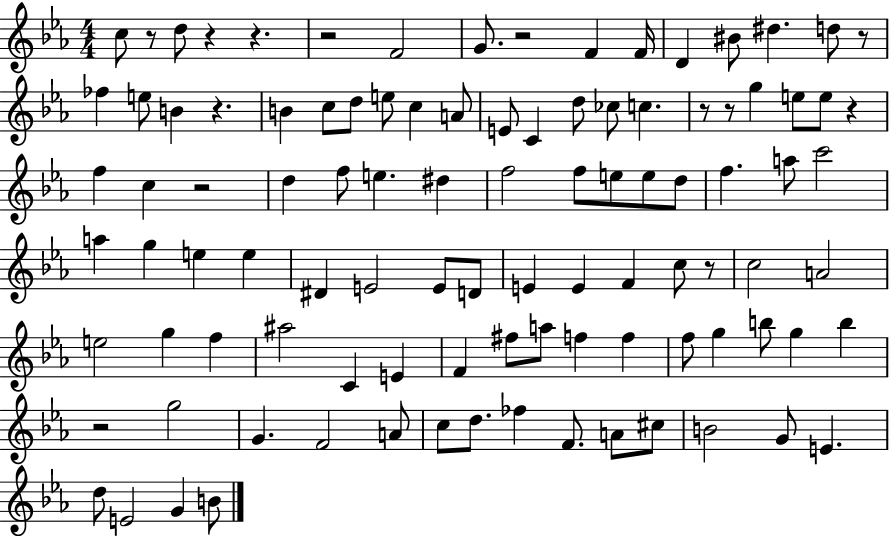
C5/e R/e D5/e R/q R/q. R/h F4/h G4/e. R/h F4/q F4/s D4/q B#4/e D#5/q. D5/e R/e Fb5/q E5/e B4/q R/q. B4/q C5/e D5/e E5/e C5/q A4/e E4/e C4/q D5/e Cb5/e C5/q. R/e R/e G5/q E5/e E5/e R/q F5/q C5/q R/h D5/q F5/e E5/q. D#5/q F5/h F5/e E5/e E5/e D5/e F5/q. A5/e C6/h A5/q G5/q E5/q E5/q D#4/q E4/h E4/e D4/e E4/q E4/q F4/q C5/e R/e C5/h A4/h E5/h G5/q F5/q A#5/h C4/q E4/q F4/q F#5/e A5/e F5/q F5/q F5/e G5/q B5/e G5/q B5/q R/h G5/h G4/q. F4/h A4/e C5/e D5/e. Fb5/q F4/e. A4/e C#5/e B4/h G4/e E4/q. D5/e E4/h G4/q B4/e